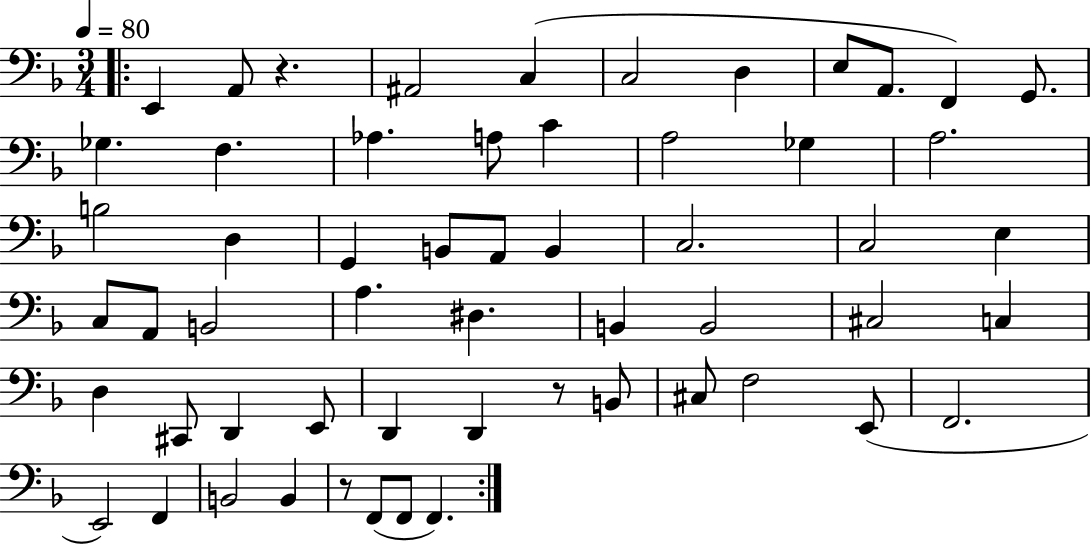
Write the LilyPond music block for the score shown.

{
  \clef bass
  \numericTimeSignature
  \time 3/4
  \key f \major
  \tempo 4 = 80
  \repeat volta 2 { \bar ".|:" e,4 a,8 r4. | ais,2 c4( | c2 d4 | e8 a,8. f,4) g,8. | \break ges4. f4. | aes4. a8 c'4 | a2 ges4 | a2. | \break b2 d4 | g,4 b,8 a,8 b,4 | c2. | c2 e4 | \break c8 a,8 b,2 | a4. dis4. | b,4 b,2 | cis2 c4 | \break d4 cis,8 d,4 e,8 | d,4 d,4 r8 b,8 | cis8 f2 e,8( | f,2. | \break e,2) f,4 | b,2 b,4 | r8 f,8( f,8 f,4.) | }
}